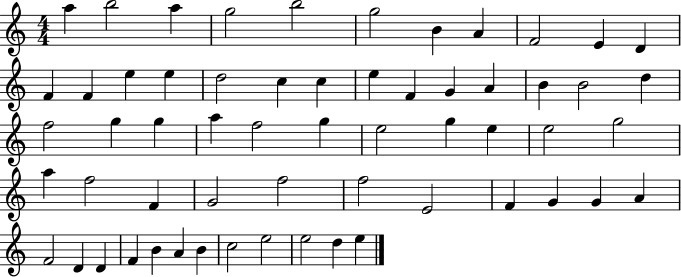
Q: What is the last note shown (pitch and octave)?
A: E5